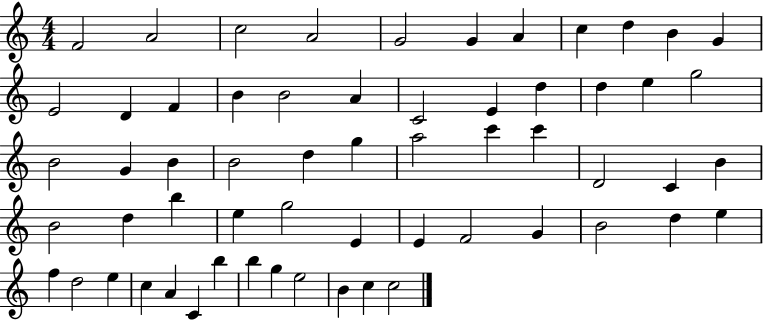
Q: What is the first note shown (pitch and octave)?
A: F4